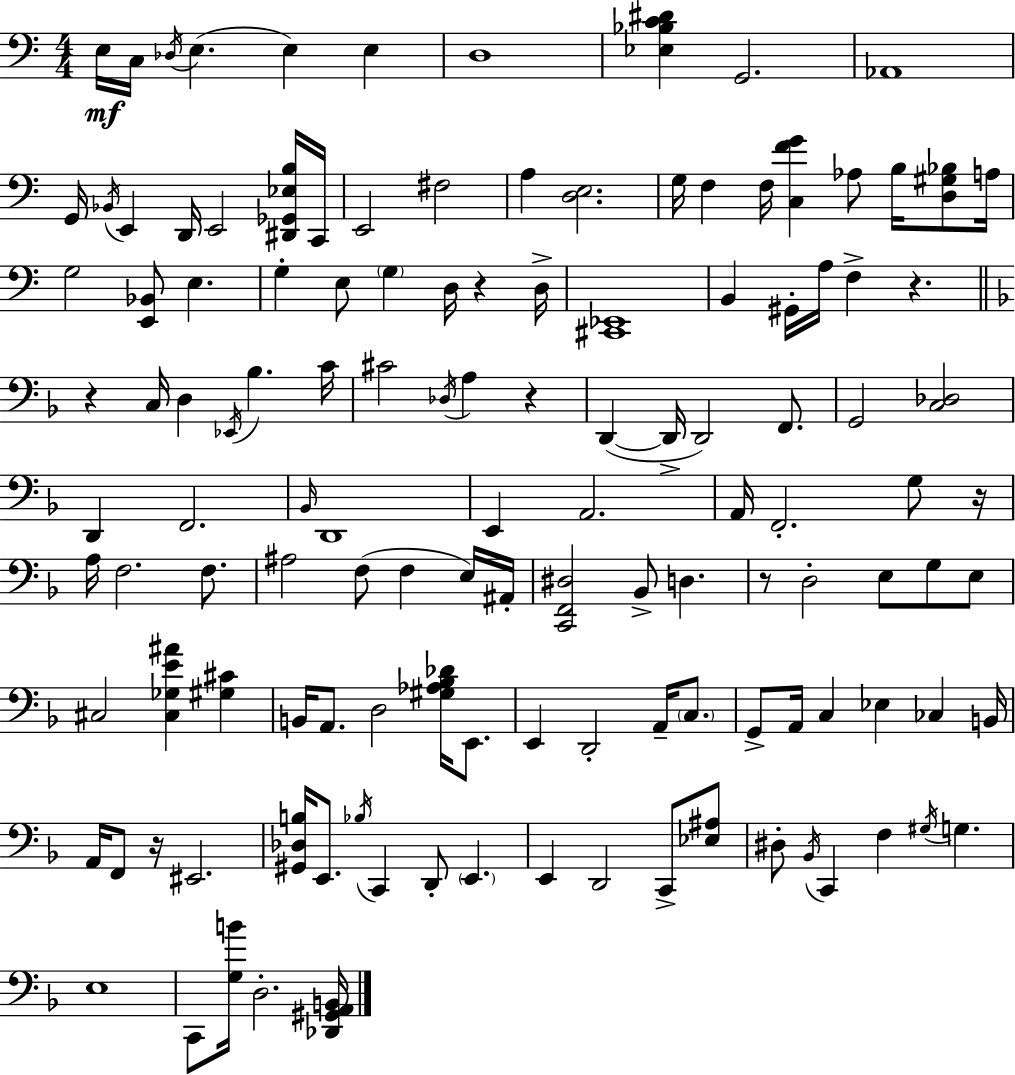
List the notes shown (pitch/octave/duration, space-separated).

E3/s C3/s {Db3/s} E3/q. E3/q E3/q D3/w [Eb3,Bb3,C4,D#4]/q G2/h. Ab2/w G2/s {Bb2/s} E2/q D2/s E2/h [D#2,Gb2,Eb3,B3]/s C2/s E2/h F#3/h A3/q [D3,E3]/h. G3/s F3/q F3/s [C3,F4,G4]/q Ab3/e B3/s [D3,G#3,Bb3]/e A3/s G3/h [E2,Bb2]/e E3/q. G3/q E3/e G3/q D3/s R/q D3/s [C#2,Eb2]/w B2/q G#2/s A3/s F3/q R/q. R/q C3/s D3/q {Eb2/s} Bb3/q. C4/s C#4/h {Db3/s} A3/q R/q D2/q D2/s D2/h F2/e. G2/h [C3,Db3]/h D2/q F2/h. {Bb2/s} D2/w E2/q A2/h. A2/s F2/h. G3/e R/s A3/s F3/h. F3/e. A#3/h F3/e F3/q E3/s A#2/s [C2,F2,D#3]/h Bb2/e D3/q. R/e D3/h E3/e G3/e E3/e C#3/h [C#3,Gb3,E4,A#4]/q [G#3,C#4]/q B2/s A2/e. D3/h [G#3,Ab3,Bb3,Db4]/s E2/e. E2/q D2/h A2/s C3/e. G2/e A2/s C3/q Eb3/q Cb3/q B2/s A2/s F2/e R/s E#2/h. [G#2,Db3,B3]/s E2/e. {Bb3/s} C2/q D2/e E2/q. E2/q D2/h C2/e [Eb3,A#3]/e D#3/e {Bb2/s} C2/q F3/q {G#3/s} G3/q. E3/w C2/e [G3,B4]/s D3/h. [Db2,G#2,A2,B2]/s